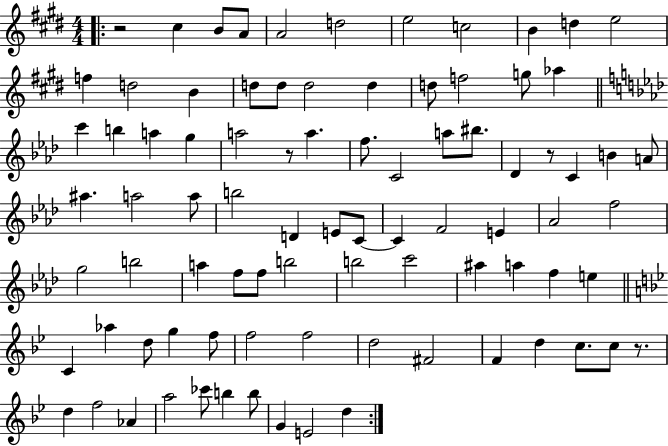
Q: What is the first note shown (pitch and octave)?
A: C#5